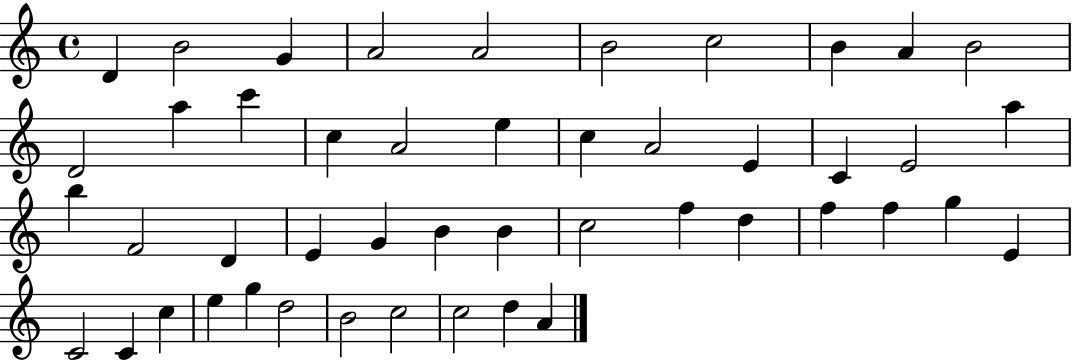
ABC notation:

X:1
T:
M:C
L:1/8
K:C
D2 B4 G2 | A4 A4 | B4 c4 | B2 A2 B4 |
D4 a2 c'2 | c2 A4 e2 | c2 A4 E2 | C2 E4 a2 |
b2 F4 D2 | E2 G2 B2 B2 | c4 f2 d2 | f2 f2 g2 E2 |
C4 C2 c2 | e2 g2 d4 | B4 c4 | c4 d2 A2 |]